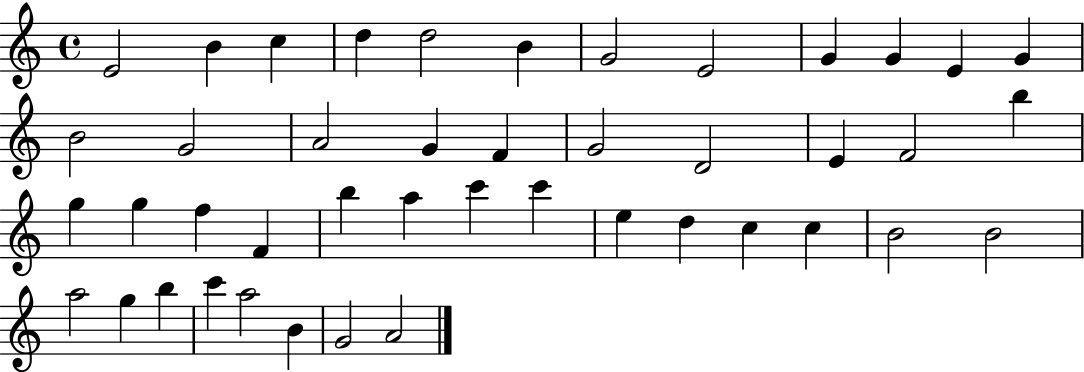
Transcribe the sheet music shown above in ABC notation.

X:1
T:
M:C
L:1/8
K:C
E4 B2 c2 | d2 d4 B2 | G4 E4 | G2 G2 E2 G2 |
B4 G4 | A4 G2 F2 | G4 D4 | E2 F4 b2 |
g2 g2 f2 F2 | b2 a2 c'2 c'2 | e2 d2 c2 c2 | B4 B4 |
a4 g2 b2 | c'2 a4 B2 | G4 A4 |]